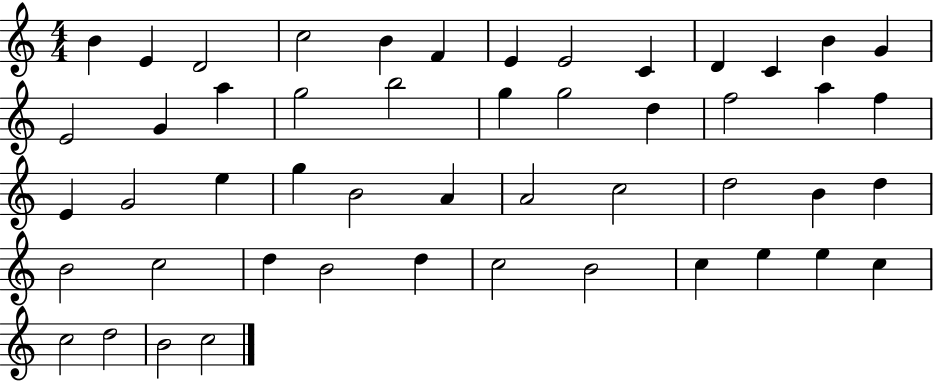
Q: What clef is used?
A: treble